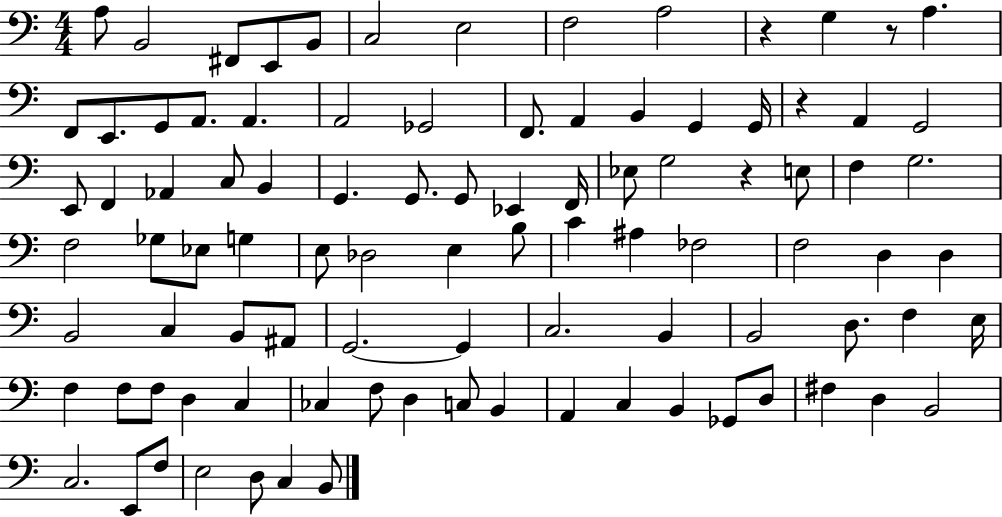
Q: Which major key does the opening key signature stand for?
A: C major